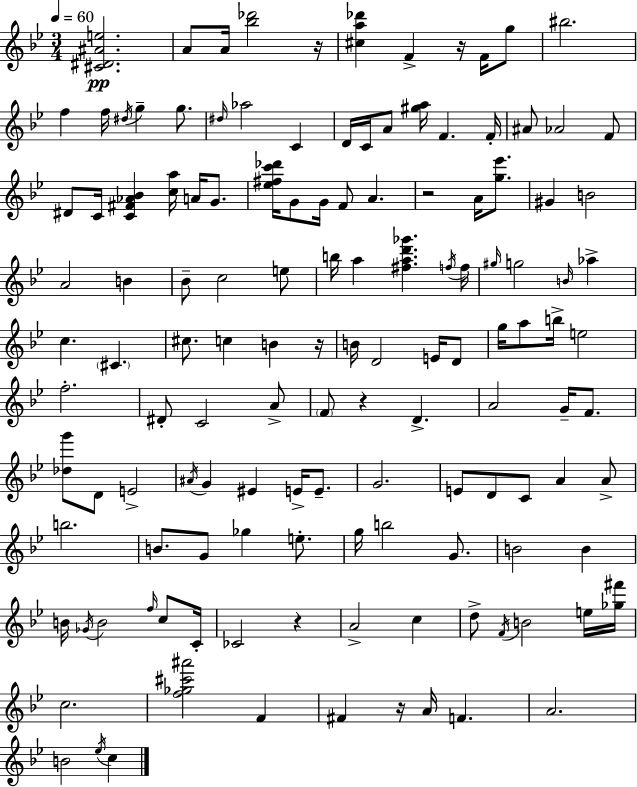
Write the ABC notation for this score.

X:1
T:
M:3/4
L:1/8
Q:1/4=60
K:Gm
!pp![^C^D^A=e]6 | A A/2 [b_d']4 z/2 | [^ca_d']2 !accent!F2 z/2 F/2 g | ^b6 |
f2 f/2 {/^d/2} !tenuto!g2 g3/2 | {^d/2} _a4 C2 | D/2 C/2 A [^ga]/2 F3 .F/2 | ^A _A4 F |
^D C/2 [C^F_AB]2 [c=a]/2 =A/2 G3/2 | [e^fc'_d']/2 G G/2 =F A3 | z4 A/2 [ge']3/2 | ^G2 =B4 |
A4 =B2 | !tenuto!B c4 =e | =b/2 a2 [^fad'_g']3 {/=f/2} =f/2 | {^g/2} =g4 {=B/2} !accent!_a2 |
c3 ^C3 | ^c3/2 =c2 =B2 z/2 | =B/2 D4 =E/2 D | g/2 a !accent!=b/2 =e4 |
.f6 | .^D C4 !accent!A | F z2 !accent!D3 | A4 !tenuto!G/2 F3/2 |
[_dg'] =D !accent!=E4 | {/^A/2} G2 ^E2 !accent!=E/2 !tenuto!=E3/2 | G6 | =E D C A2 !accent!A |
=b6 | =B3/2 G _g2 .=e3/2 | g/2 =b4 G3/2 | =B4 =B2 |
=B/2 {/_G/2} =B4 {f/2} c .C/2 | _C4 z2 | !accent!A4 c2 | !accent!d {/F/2} =B4 =e/2 [_g^f']/2 |
c6 | [f_g^c'^a']4 F2 | ^F2 z/2 A/2 =F3 | A6 |
=B4 {/e/2} c2 |]